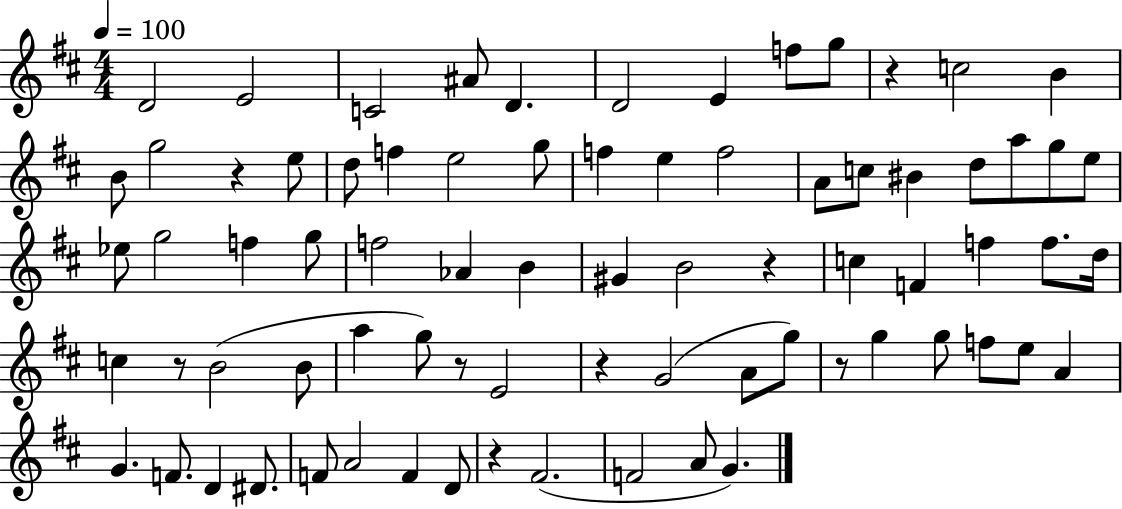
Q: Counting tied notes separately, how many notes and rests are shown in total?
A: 76